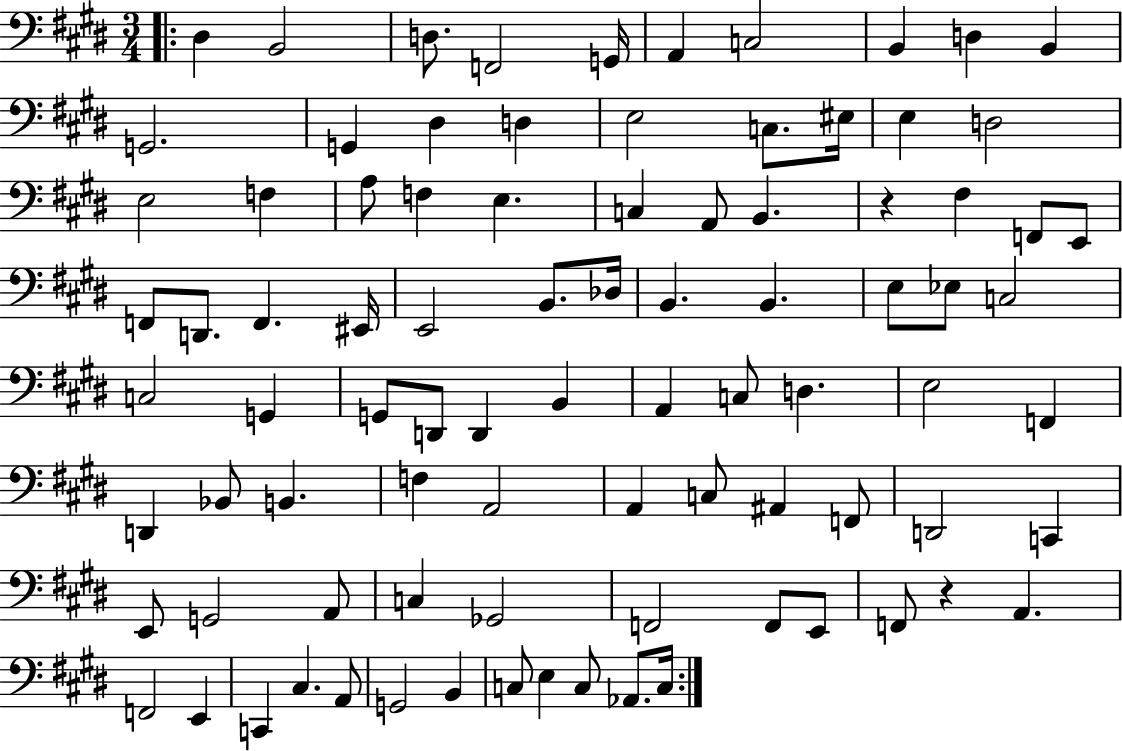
{
  \clef bass
  \numericTimeSignature
  \time 3/4
  \key e \major
  \repeat volta 2 { \bar ".|:" dis4 b,2 | d8. f,2 g,16 | a,4 c2 | b,4 d4 b,4 | \break g,2. | g,4 dis4 d4 | e2 c8. eis16 | e4 d2 | \break e2 f4 | a8 f4 e4. | c4 a,8 b,4. | r4 fis4 f,8 e,8 | \break f,8 d,8. f,4. eis,16 | e,2 b,8. des16 | b,4. b,4. | e8 ees8 c2 | \break c2 g,4 | g,8 d,8 d,4 b,4 | a,4 c8 d4. | e2 f,4 | \break d,4 bes,8 b,4. | f4 a,2 | a,4 c8 ais,4 f,8 | d,2 c,4 | \break e,8 g,2 a,8 | c4 ges,2 | f,2 f,8 e,8 | f,8 r4 a,4. | \break f,2 e,4 | c,4 cis4. a,8 | g,2 b,4 | c8 e4 c8 aes,8. c16 | \break }
}